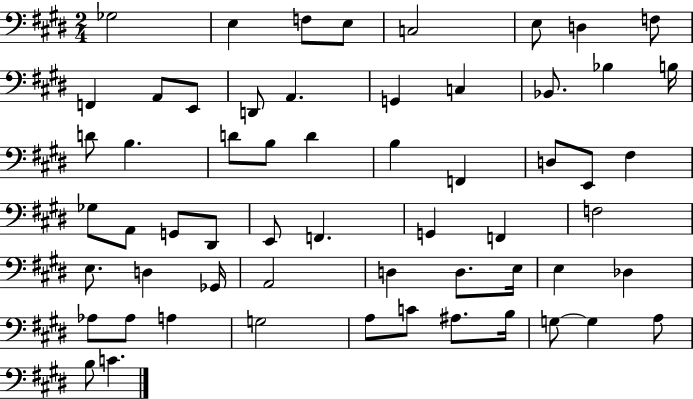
X:1
T:
M:2/4
L:1/8
K:E clef=bass
_G,4 | E,2 =F, E, | =C,4 | E, =D,2 =F, |
=F,,2 A,, E,, | =D,, A,,3 | =G,,2 =C,2 | _B,,3/2 _B,2 =B,/2 |
=D B,3 | =D B, =D2 | B,2 =F,,2 | =D, E,, F,2 |
_G, A,, =G,, D,, | E,, =F,,3 | =G,,2 =F,,2 | =F,4 |
E,3/2 =D,2 _G,,/2 | A,,4 | =D,2 =D,3/2 E,/2 | E,2 _D,2 |
_A, _A, =A,2 | =G,4 | A, =C ^A,3/2 B,/2 | =G,- =G,2 A, |
B, =C3 |]